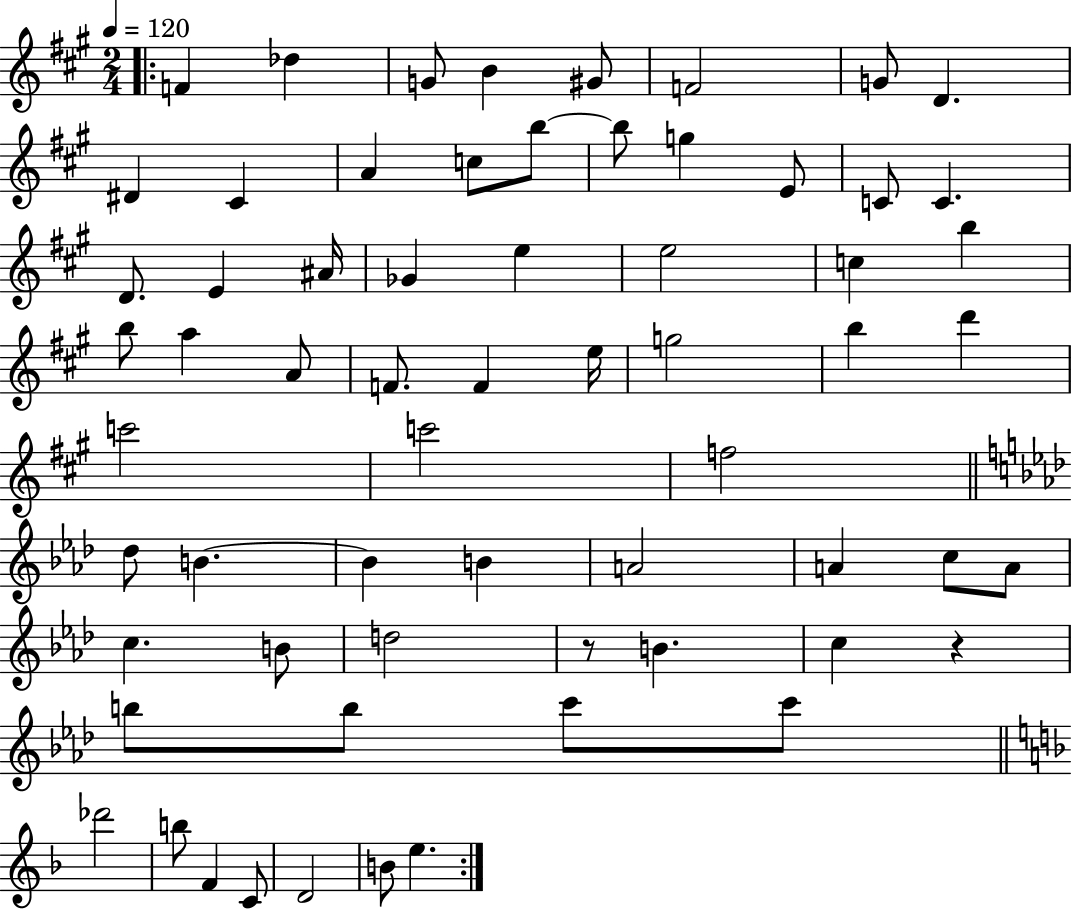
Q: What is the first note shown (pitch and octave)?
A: F4